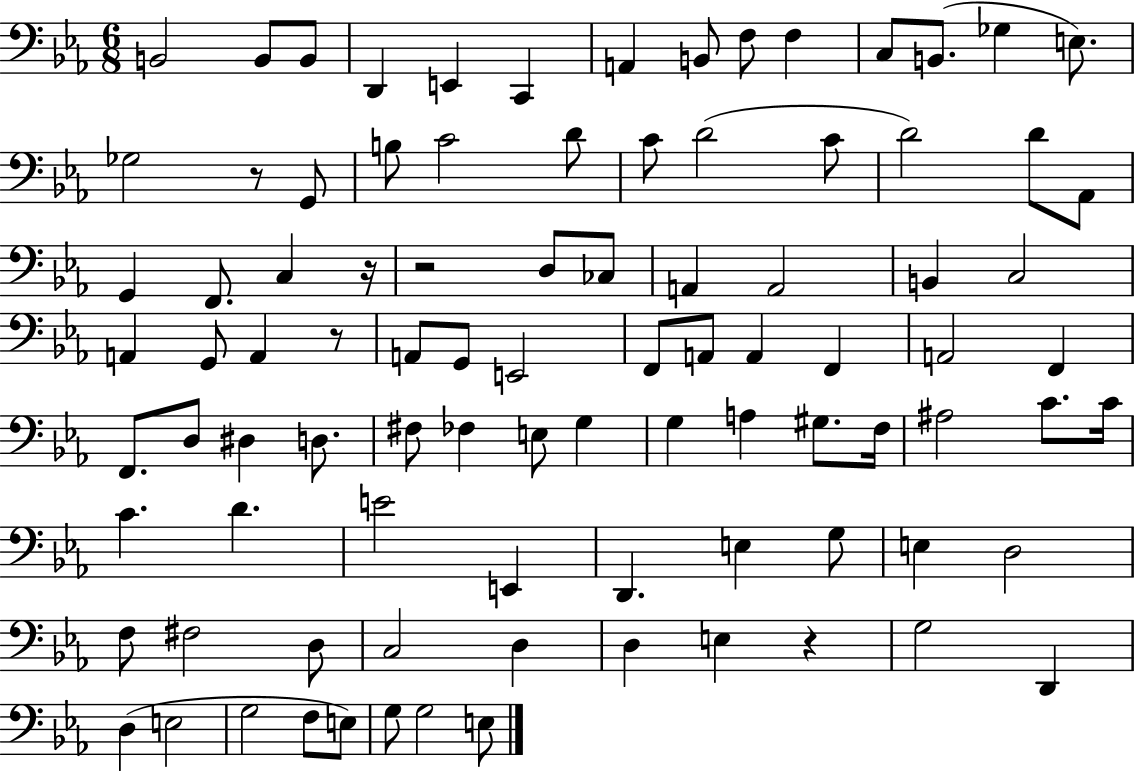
{
  \clef bass
  \numericTimeSignature
  \time 6/8
  \key ees \major
  b,2 b,8 b,8 | d,4 e,4 c,4 | a,4 b,8 f8 f4 | c8 b,8.( ges4 e8.) | \break ges2 r8 g,8 | b8 c'2 d'8 | c'8 d'2( c'8 | d'2) d'8 aes,8 | \break g,4 f,8. c4 r16 | r2 d8 ces8 | a,4 a,2 | b,4 c2 | \break a,4 g,8 a,4 r8 | a,8 g,8 e,2 | f,8 a,8 a,4 f,4 | a,2 f,4 | \break f,8. d8 dis4 d8. | fis8 fes4 e8 g4 | g4 a4 gis8. f16 | ais2 c'8. c'16 | \break c'4. d'4. | e'2 e,4 | d,4. e4 g8 | e4 d2 | \break f8 fis2 d8 | c2 d4 | d4 e4 r4 | g2 d,4 | \break d4( e2 | g2 f8 e8) | g8 g2 e8 | \bar "|."
}